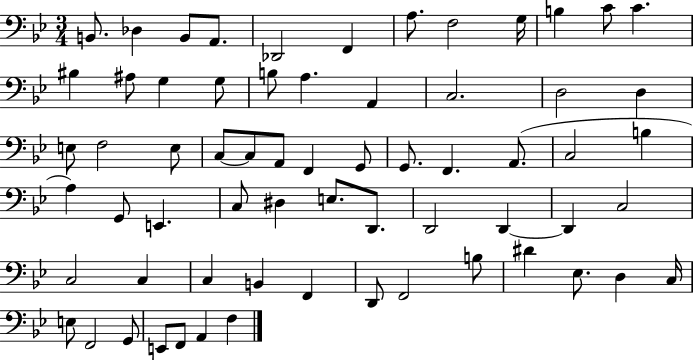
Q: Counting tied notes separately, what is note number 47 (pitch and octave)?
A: C3